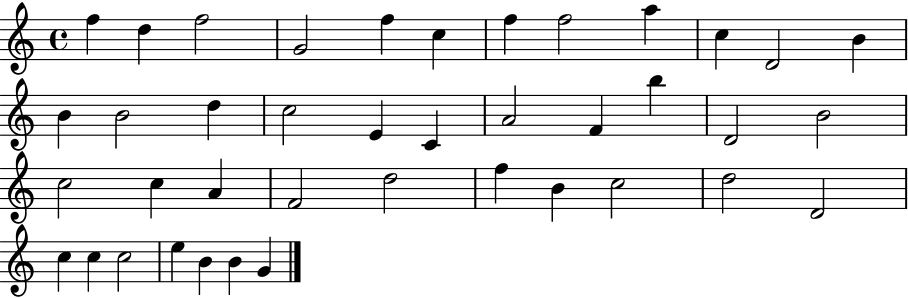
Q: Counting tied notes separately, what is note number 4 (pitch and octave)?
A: G4